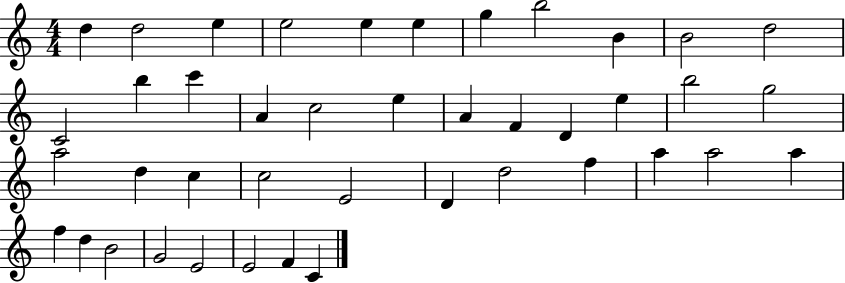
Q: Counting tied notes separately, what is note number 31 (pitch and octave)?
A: F5